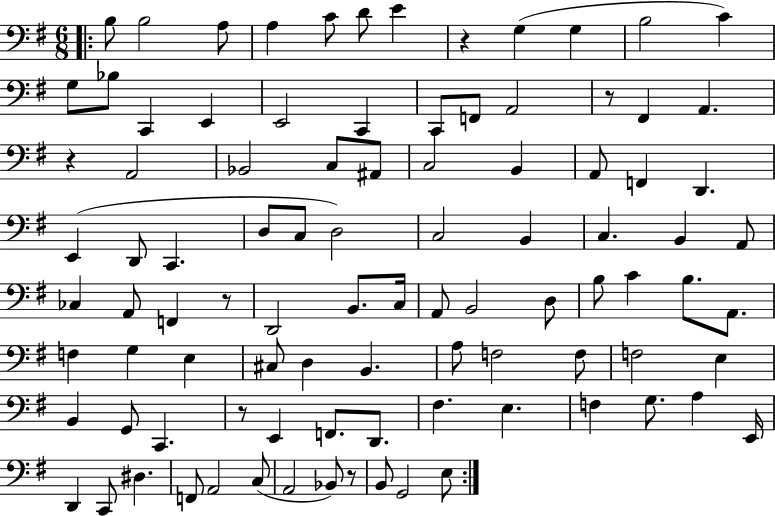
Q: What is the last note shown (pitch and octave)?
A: E3